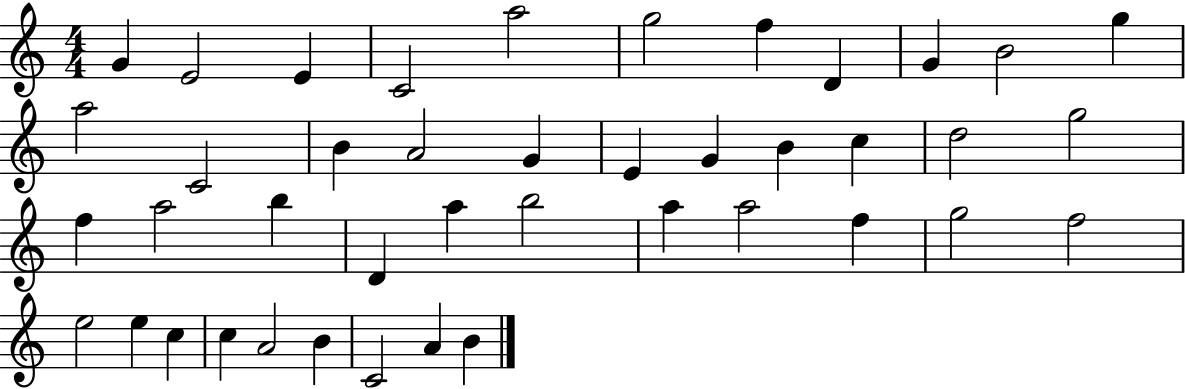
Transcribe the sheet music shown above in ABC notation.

X:1
T:
M:4/4
L:1/8
K:C
G2 E4 E2 | C4 a4 | g4 f2 D2 | G2 B4 g2 |
a4 C4 | B2 A4 G2 | E2 G2 B2 c2 | d4 g4 |
f2 a4 b2 | D2 a2 b4 | a2 a4 f2 | g4 f4 |
e4 e2 c2 | c2 A4 B2 | C4 A2 B2 |]